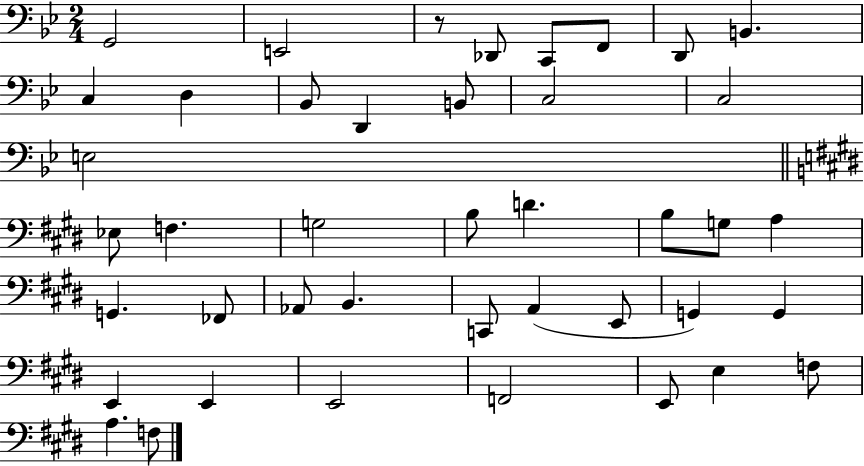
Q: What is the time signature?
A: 2/4